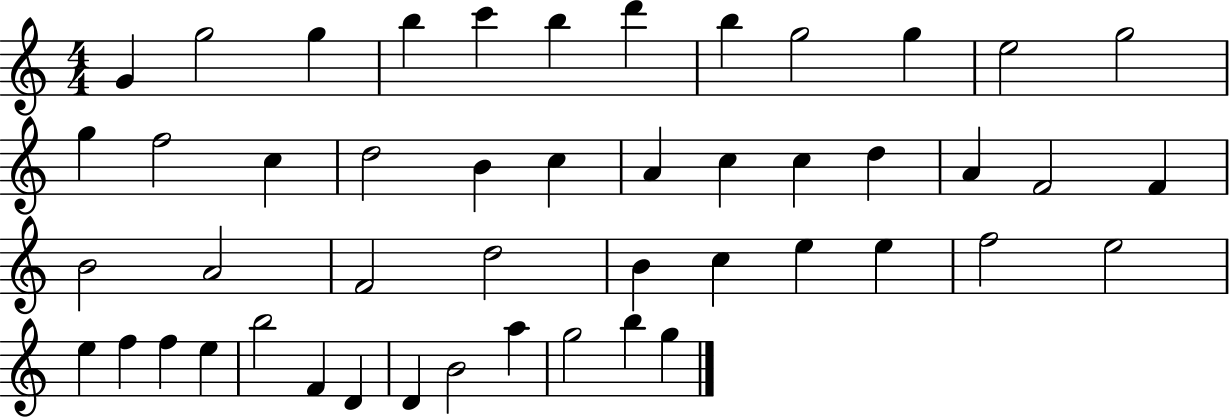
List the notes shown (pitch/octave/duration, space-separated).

G4/q G5/h G5/q B5/q C6/q B5/q D6/q B5/q G5/h G5/q E5/h G5/h G5/q F5/h C5/q D5/h B4/q C5/q A4/q C5/q C5/q D5/q A4/q F4/h F4/q B4/h A4/h F4/h D5/h B4/q C5/q E5/q E5/q F5/h E5/h E5/q F5/q F5/q E5/q B5/h F4/q D4/q D4/q B4/h A5/q G5/h B5/q G5/q